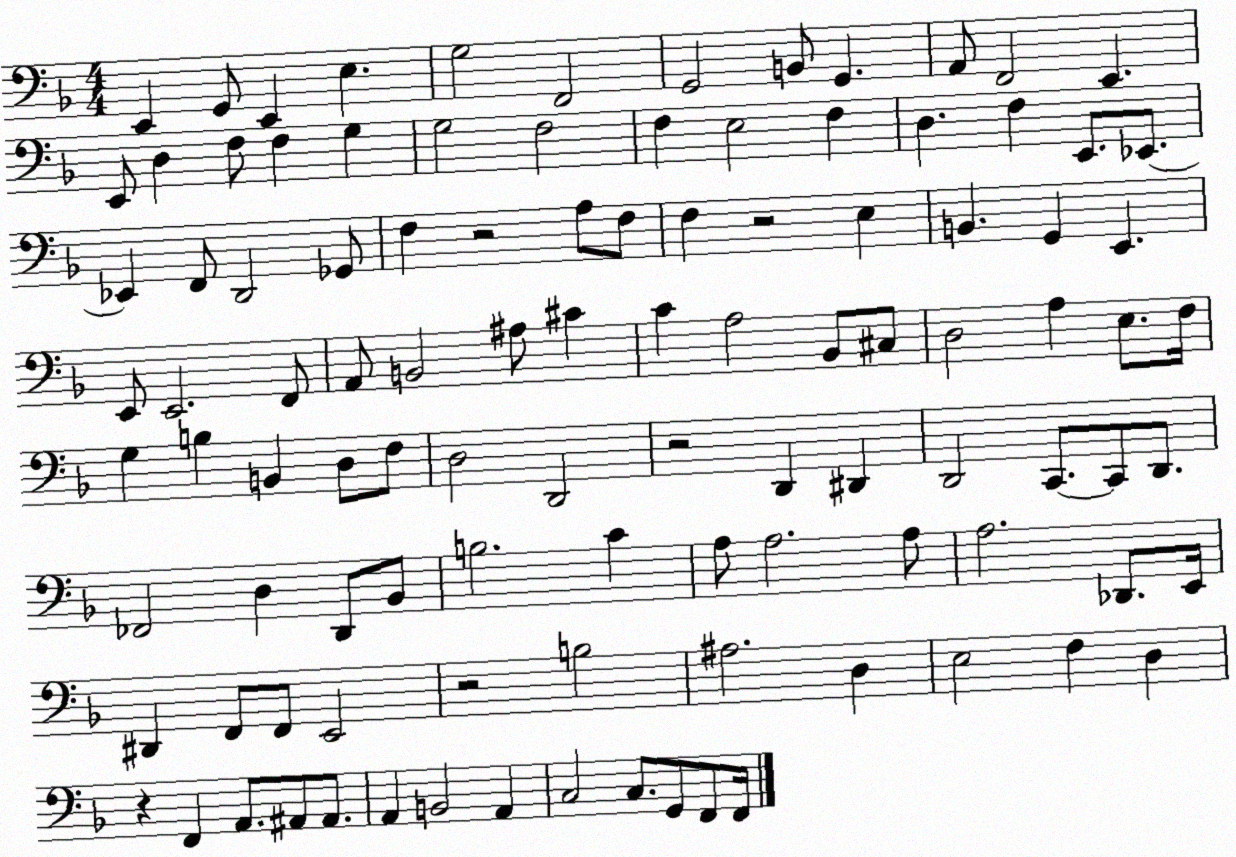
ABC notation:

X:1
T:
M:4/4
L:1/8
K:F clef=bass
E,,2 G,, E,,2 E,3 | G,4 F,,4 | G,,4 =B,, G,,3 | A,, F,,4 E,,3 |
E,, D,2 F, F,2 G,2 | G,4 F,4 | F,2 E,4 F,2 | D,3 F,2 E,,3/2 _E,,3/2- |
_E,,2 F,, D,,4 _G,, | F,2 z4 A, F, | F,2 z4 E,2 | =B,,3 G,,2 E,,3 |
E,, E,,6 F,, | A,, =B,,4 ^A, ^C2 | C2 A,4 B,, ^C, | D,4 A,2 E,3/2 F,/2 |
G,2 =B,2 =B,,2 D, F, | D,4 D,,4 | z4 D,,2 ^D,,2 | D,,4 C,,3/2- C,, D,,3/2 |
_F,,4 D,2 D,, B,, | =B,6 C2 | A, A,6 A, | A,6 _D,,3/2 E,,/2 |
^D,,2 F,, F,, E,,4 | z4 =B,4 | ^A,6 D,2 | E,4 F,2 D,2 |
z2 F,,2 A,,3/2 ^A,, ^A,,3/2 | A,,2 =B,,4 A,,2 | C,4 C,3/2 G,, F,, F,,/2 |]